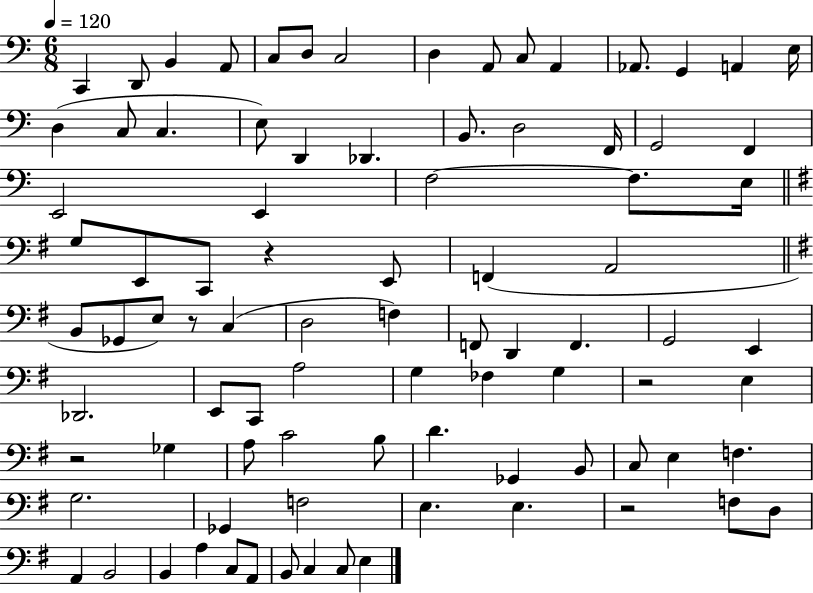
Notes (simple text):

C2/q D2/e B2/q A2/e C3/e D3/e C3/h D3/q A2/e C3/e A2/q Ab2/e. G2/q A2/q E3/s D3/q C3/e C3/q. E3/e D2/q Db2/q. B2/e. D3/h F2/s G2/h F2/q E2/h E2/q F3/h F3/e. E3/s G3/e E2/e C2/e R/q E2/e F2/q A2/h B2/e Gb2/e E3/e R/e C3/q D3/h F3/q F2/e D2/q F2/q. G2/h E2/q Db2/h. E2/e C2/e A3/h G3/q Fb3/q G3/q R/h E3/q R/h Gb3/q A3/e C4/h B3/e D4/q. Gb2/q B2/e C3/e E3/q F3/q. G3/h. Gb2/q F3/h E3/q. E3/q. R/h F3/e D3/e A2/q B2/h B2/q A3/q C3/e A2/e B2/e C3/q C3/e E3/q